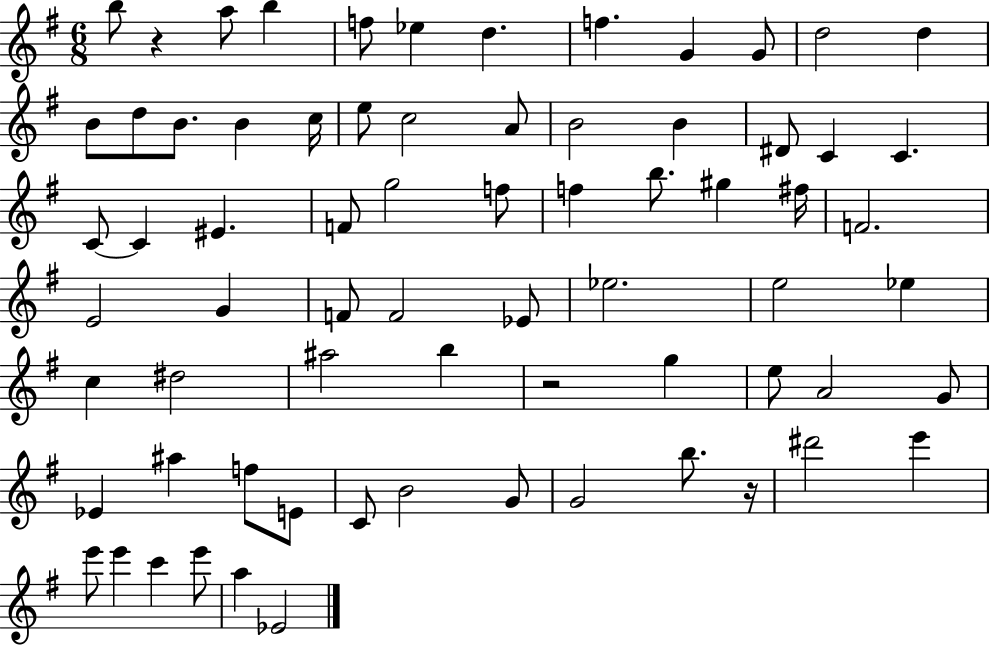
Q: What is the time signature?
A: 6/8